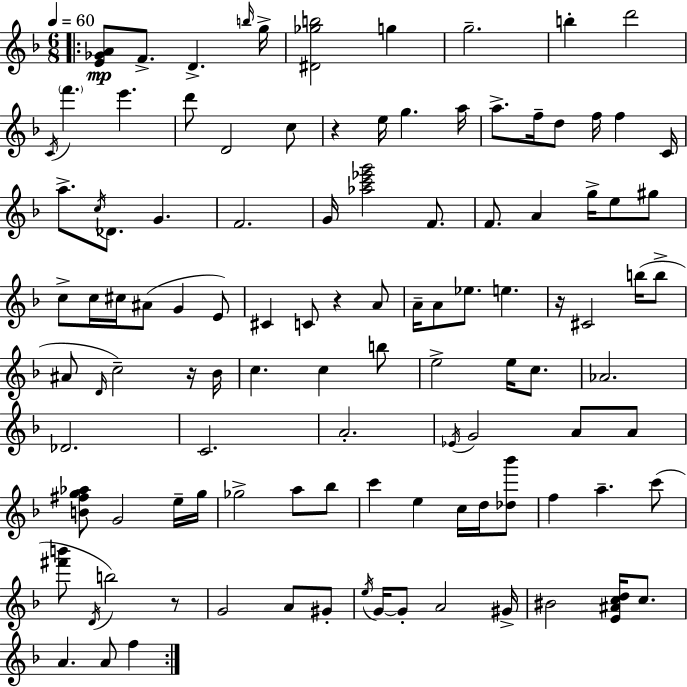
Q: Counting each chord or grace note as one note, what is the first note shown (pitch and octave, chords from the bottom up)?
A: [E4,Gb4,A4]